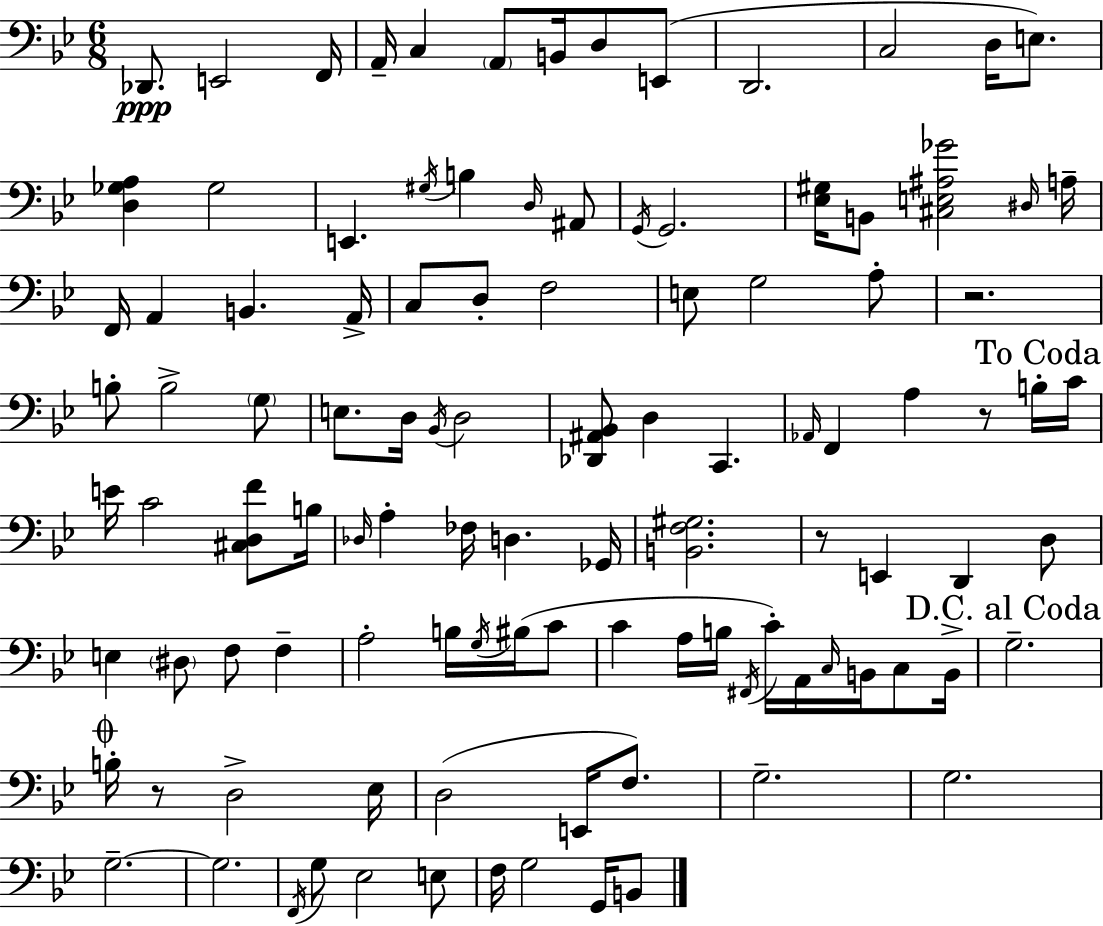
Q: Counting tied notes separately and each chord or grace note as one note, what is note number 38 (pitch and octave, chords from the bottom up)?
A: B3